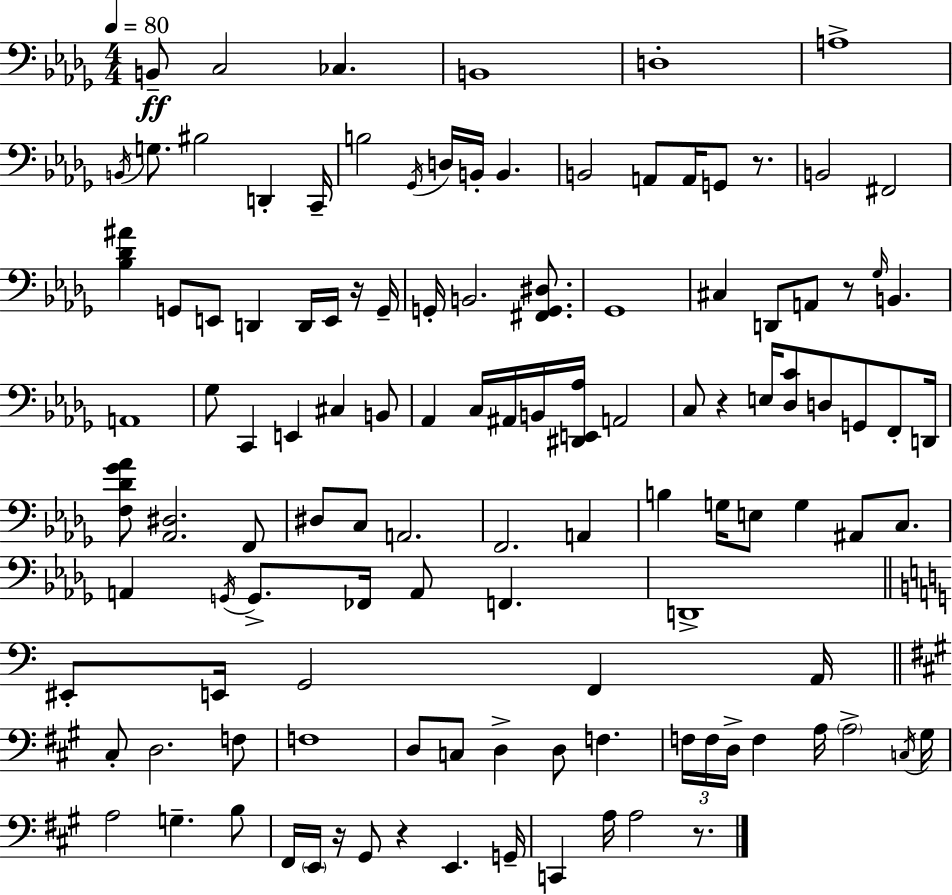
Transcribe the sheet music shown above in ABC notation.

X:1
T:
M:4/4
L:1/8
Q:1/4=80
K:Bbm clef=bass
!ff!!tenuto!=B,, C,4 _C,3 | =B,,8 | .=D,8 | !accent!=A,8 |
{/=B,,/2} =G,3/2 ^B,4 .=D,,2 !tenuto!C,,/2 | =B,4 {/G,,/2} =D,/2 .=B,,/2 =B,,3 | =B,,4 =A,, =A,,/2 =G,, z3/2 | =B,,4 ^F,,4 |
[B,D^A]2 =G,, =E,, =D,,2 =D,,/2 =E,,/2 z/2 !tenuto!=G,,/2 | .=G,,/2 =B,,6 [^F,,=G,,^D,]3/2 | G,,8 | ^C,2 =D,, =A,, z {G,/2} =B,,3 |
=A,,8 | G, C,,2 =E,,2 ^C,2 =B,, | A,,2 C,/2 ^A,,/2 =B,,/2 [^D,,=E,,_A,]/2 =A,,4 | C, z2 =E,/2 [D,C] =D, =G,, .F,, =D,,/2 |
[F,DGA] [A,,^D,]6 F,, | ^D, C, =A,,6 | F,,6 =A,,2 | =B,2 =G,/2 =E, =G,2 ^A,, C,3/2 |
=A,,2 {/=G,,/2} !accent!=G,,3/2 _F,,/2 =A,, =F,,3 | !accent!=D,,8 ||
K:C clef=bass
.^E,, =E,,/2 G,,4 F,,2 A,,/2 ||
K:A clef=bass
.C, D,6 =F, | =F,8 | D, =C, !accent!D,2 D, =F,3 | (3=F,/2 =F,/2 !accent!D,/2 =F,2 A,/2 !accent!A,4 {/=C,/2} G,/2 |
A,4 !tenuto!=G,3 B, | F,,/2 E,,/2 z/2 G,, z2 E,,3 !tenuto!=G,,/2 | =C,,2 A,/2 A,4 z3/2 |]